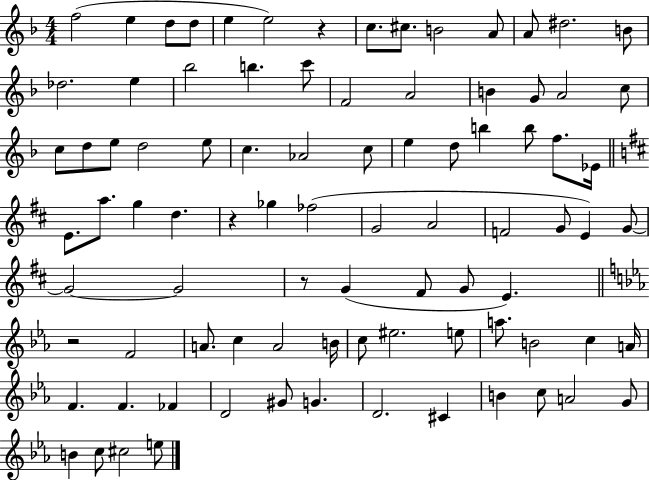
X:1
T:
M:4/4
L:1/8
K:F
(f4 e2 d d | e2 e4) z2 | c3/2 ^c3/2 =B4 A | A ^d6 =B |
_d6 e2 | b4 =b3 c' | F4 A4 | =B2 G A4 c |
c d e d4 e | c3 _A4 c | e2 d =b2 =b f3/2 _E/2 ||
K:Bm
E3/2 a3/2 g2 d3 | z2 _g2 (_f4 | G4 A4 | =F4 G E2) G- |
G4- G4 | z (G2 F G E3) ||
K:Cm
z4 F4 | =A3/2 c2 =A4 =B/2 | c ^e6 =e | =a3/2 =B4 c2 =A/2 |
F3 F3 _F2 | D4 ^G =G3 | D6 ^C2 | =B2 c =A4 G |
=B2 c ^c4 =e |]